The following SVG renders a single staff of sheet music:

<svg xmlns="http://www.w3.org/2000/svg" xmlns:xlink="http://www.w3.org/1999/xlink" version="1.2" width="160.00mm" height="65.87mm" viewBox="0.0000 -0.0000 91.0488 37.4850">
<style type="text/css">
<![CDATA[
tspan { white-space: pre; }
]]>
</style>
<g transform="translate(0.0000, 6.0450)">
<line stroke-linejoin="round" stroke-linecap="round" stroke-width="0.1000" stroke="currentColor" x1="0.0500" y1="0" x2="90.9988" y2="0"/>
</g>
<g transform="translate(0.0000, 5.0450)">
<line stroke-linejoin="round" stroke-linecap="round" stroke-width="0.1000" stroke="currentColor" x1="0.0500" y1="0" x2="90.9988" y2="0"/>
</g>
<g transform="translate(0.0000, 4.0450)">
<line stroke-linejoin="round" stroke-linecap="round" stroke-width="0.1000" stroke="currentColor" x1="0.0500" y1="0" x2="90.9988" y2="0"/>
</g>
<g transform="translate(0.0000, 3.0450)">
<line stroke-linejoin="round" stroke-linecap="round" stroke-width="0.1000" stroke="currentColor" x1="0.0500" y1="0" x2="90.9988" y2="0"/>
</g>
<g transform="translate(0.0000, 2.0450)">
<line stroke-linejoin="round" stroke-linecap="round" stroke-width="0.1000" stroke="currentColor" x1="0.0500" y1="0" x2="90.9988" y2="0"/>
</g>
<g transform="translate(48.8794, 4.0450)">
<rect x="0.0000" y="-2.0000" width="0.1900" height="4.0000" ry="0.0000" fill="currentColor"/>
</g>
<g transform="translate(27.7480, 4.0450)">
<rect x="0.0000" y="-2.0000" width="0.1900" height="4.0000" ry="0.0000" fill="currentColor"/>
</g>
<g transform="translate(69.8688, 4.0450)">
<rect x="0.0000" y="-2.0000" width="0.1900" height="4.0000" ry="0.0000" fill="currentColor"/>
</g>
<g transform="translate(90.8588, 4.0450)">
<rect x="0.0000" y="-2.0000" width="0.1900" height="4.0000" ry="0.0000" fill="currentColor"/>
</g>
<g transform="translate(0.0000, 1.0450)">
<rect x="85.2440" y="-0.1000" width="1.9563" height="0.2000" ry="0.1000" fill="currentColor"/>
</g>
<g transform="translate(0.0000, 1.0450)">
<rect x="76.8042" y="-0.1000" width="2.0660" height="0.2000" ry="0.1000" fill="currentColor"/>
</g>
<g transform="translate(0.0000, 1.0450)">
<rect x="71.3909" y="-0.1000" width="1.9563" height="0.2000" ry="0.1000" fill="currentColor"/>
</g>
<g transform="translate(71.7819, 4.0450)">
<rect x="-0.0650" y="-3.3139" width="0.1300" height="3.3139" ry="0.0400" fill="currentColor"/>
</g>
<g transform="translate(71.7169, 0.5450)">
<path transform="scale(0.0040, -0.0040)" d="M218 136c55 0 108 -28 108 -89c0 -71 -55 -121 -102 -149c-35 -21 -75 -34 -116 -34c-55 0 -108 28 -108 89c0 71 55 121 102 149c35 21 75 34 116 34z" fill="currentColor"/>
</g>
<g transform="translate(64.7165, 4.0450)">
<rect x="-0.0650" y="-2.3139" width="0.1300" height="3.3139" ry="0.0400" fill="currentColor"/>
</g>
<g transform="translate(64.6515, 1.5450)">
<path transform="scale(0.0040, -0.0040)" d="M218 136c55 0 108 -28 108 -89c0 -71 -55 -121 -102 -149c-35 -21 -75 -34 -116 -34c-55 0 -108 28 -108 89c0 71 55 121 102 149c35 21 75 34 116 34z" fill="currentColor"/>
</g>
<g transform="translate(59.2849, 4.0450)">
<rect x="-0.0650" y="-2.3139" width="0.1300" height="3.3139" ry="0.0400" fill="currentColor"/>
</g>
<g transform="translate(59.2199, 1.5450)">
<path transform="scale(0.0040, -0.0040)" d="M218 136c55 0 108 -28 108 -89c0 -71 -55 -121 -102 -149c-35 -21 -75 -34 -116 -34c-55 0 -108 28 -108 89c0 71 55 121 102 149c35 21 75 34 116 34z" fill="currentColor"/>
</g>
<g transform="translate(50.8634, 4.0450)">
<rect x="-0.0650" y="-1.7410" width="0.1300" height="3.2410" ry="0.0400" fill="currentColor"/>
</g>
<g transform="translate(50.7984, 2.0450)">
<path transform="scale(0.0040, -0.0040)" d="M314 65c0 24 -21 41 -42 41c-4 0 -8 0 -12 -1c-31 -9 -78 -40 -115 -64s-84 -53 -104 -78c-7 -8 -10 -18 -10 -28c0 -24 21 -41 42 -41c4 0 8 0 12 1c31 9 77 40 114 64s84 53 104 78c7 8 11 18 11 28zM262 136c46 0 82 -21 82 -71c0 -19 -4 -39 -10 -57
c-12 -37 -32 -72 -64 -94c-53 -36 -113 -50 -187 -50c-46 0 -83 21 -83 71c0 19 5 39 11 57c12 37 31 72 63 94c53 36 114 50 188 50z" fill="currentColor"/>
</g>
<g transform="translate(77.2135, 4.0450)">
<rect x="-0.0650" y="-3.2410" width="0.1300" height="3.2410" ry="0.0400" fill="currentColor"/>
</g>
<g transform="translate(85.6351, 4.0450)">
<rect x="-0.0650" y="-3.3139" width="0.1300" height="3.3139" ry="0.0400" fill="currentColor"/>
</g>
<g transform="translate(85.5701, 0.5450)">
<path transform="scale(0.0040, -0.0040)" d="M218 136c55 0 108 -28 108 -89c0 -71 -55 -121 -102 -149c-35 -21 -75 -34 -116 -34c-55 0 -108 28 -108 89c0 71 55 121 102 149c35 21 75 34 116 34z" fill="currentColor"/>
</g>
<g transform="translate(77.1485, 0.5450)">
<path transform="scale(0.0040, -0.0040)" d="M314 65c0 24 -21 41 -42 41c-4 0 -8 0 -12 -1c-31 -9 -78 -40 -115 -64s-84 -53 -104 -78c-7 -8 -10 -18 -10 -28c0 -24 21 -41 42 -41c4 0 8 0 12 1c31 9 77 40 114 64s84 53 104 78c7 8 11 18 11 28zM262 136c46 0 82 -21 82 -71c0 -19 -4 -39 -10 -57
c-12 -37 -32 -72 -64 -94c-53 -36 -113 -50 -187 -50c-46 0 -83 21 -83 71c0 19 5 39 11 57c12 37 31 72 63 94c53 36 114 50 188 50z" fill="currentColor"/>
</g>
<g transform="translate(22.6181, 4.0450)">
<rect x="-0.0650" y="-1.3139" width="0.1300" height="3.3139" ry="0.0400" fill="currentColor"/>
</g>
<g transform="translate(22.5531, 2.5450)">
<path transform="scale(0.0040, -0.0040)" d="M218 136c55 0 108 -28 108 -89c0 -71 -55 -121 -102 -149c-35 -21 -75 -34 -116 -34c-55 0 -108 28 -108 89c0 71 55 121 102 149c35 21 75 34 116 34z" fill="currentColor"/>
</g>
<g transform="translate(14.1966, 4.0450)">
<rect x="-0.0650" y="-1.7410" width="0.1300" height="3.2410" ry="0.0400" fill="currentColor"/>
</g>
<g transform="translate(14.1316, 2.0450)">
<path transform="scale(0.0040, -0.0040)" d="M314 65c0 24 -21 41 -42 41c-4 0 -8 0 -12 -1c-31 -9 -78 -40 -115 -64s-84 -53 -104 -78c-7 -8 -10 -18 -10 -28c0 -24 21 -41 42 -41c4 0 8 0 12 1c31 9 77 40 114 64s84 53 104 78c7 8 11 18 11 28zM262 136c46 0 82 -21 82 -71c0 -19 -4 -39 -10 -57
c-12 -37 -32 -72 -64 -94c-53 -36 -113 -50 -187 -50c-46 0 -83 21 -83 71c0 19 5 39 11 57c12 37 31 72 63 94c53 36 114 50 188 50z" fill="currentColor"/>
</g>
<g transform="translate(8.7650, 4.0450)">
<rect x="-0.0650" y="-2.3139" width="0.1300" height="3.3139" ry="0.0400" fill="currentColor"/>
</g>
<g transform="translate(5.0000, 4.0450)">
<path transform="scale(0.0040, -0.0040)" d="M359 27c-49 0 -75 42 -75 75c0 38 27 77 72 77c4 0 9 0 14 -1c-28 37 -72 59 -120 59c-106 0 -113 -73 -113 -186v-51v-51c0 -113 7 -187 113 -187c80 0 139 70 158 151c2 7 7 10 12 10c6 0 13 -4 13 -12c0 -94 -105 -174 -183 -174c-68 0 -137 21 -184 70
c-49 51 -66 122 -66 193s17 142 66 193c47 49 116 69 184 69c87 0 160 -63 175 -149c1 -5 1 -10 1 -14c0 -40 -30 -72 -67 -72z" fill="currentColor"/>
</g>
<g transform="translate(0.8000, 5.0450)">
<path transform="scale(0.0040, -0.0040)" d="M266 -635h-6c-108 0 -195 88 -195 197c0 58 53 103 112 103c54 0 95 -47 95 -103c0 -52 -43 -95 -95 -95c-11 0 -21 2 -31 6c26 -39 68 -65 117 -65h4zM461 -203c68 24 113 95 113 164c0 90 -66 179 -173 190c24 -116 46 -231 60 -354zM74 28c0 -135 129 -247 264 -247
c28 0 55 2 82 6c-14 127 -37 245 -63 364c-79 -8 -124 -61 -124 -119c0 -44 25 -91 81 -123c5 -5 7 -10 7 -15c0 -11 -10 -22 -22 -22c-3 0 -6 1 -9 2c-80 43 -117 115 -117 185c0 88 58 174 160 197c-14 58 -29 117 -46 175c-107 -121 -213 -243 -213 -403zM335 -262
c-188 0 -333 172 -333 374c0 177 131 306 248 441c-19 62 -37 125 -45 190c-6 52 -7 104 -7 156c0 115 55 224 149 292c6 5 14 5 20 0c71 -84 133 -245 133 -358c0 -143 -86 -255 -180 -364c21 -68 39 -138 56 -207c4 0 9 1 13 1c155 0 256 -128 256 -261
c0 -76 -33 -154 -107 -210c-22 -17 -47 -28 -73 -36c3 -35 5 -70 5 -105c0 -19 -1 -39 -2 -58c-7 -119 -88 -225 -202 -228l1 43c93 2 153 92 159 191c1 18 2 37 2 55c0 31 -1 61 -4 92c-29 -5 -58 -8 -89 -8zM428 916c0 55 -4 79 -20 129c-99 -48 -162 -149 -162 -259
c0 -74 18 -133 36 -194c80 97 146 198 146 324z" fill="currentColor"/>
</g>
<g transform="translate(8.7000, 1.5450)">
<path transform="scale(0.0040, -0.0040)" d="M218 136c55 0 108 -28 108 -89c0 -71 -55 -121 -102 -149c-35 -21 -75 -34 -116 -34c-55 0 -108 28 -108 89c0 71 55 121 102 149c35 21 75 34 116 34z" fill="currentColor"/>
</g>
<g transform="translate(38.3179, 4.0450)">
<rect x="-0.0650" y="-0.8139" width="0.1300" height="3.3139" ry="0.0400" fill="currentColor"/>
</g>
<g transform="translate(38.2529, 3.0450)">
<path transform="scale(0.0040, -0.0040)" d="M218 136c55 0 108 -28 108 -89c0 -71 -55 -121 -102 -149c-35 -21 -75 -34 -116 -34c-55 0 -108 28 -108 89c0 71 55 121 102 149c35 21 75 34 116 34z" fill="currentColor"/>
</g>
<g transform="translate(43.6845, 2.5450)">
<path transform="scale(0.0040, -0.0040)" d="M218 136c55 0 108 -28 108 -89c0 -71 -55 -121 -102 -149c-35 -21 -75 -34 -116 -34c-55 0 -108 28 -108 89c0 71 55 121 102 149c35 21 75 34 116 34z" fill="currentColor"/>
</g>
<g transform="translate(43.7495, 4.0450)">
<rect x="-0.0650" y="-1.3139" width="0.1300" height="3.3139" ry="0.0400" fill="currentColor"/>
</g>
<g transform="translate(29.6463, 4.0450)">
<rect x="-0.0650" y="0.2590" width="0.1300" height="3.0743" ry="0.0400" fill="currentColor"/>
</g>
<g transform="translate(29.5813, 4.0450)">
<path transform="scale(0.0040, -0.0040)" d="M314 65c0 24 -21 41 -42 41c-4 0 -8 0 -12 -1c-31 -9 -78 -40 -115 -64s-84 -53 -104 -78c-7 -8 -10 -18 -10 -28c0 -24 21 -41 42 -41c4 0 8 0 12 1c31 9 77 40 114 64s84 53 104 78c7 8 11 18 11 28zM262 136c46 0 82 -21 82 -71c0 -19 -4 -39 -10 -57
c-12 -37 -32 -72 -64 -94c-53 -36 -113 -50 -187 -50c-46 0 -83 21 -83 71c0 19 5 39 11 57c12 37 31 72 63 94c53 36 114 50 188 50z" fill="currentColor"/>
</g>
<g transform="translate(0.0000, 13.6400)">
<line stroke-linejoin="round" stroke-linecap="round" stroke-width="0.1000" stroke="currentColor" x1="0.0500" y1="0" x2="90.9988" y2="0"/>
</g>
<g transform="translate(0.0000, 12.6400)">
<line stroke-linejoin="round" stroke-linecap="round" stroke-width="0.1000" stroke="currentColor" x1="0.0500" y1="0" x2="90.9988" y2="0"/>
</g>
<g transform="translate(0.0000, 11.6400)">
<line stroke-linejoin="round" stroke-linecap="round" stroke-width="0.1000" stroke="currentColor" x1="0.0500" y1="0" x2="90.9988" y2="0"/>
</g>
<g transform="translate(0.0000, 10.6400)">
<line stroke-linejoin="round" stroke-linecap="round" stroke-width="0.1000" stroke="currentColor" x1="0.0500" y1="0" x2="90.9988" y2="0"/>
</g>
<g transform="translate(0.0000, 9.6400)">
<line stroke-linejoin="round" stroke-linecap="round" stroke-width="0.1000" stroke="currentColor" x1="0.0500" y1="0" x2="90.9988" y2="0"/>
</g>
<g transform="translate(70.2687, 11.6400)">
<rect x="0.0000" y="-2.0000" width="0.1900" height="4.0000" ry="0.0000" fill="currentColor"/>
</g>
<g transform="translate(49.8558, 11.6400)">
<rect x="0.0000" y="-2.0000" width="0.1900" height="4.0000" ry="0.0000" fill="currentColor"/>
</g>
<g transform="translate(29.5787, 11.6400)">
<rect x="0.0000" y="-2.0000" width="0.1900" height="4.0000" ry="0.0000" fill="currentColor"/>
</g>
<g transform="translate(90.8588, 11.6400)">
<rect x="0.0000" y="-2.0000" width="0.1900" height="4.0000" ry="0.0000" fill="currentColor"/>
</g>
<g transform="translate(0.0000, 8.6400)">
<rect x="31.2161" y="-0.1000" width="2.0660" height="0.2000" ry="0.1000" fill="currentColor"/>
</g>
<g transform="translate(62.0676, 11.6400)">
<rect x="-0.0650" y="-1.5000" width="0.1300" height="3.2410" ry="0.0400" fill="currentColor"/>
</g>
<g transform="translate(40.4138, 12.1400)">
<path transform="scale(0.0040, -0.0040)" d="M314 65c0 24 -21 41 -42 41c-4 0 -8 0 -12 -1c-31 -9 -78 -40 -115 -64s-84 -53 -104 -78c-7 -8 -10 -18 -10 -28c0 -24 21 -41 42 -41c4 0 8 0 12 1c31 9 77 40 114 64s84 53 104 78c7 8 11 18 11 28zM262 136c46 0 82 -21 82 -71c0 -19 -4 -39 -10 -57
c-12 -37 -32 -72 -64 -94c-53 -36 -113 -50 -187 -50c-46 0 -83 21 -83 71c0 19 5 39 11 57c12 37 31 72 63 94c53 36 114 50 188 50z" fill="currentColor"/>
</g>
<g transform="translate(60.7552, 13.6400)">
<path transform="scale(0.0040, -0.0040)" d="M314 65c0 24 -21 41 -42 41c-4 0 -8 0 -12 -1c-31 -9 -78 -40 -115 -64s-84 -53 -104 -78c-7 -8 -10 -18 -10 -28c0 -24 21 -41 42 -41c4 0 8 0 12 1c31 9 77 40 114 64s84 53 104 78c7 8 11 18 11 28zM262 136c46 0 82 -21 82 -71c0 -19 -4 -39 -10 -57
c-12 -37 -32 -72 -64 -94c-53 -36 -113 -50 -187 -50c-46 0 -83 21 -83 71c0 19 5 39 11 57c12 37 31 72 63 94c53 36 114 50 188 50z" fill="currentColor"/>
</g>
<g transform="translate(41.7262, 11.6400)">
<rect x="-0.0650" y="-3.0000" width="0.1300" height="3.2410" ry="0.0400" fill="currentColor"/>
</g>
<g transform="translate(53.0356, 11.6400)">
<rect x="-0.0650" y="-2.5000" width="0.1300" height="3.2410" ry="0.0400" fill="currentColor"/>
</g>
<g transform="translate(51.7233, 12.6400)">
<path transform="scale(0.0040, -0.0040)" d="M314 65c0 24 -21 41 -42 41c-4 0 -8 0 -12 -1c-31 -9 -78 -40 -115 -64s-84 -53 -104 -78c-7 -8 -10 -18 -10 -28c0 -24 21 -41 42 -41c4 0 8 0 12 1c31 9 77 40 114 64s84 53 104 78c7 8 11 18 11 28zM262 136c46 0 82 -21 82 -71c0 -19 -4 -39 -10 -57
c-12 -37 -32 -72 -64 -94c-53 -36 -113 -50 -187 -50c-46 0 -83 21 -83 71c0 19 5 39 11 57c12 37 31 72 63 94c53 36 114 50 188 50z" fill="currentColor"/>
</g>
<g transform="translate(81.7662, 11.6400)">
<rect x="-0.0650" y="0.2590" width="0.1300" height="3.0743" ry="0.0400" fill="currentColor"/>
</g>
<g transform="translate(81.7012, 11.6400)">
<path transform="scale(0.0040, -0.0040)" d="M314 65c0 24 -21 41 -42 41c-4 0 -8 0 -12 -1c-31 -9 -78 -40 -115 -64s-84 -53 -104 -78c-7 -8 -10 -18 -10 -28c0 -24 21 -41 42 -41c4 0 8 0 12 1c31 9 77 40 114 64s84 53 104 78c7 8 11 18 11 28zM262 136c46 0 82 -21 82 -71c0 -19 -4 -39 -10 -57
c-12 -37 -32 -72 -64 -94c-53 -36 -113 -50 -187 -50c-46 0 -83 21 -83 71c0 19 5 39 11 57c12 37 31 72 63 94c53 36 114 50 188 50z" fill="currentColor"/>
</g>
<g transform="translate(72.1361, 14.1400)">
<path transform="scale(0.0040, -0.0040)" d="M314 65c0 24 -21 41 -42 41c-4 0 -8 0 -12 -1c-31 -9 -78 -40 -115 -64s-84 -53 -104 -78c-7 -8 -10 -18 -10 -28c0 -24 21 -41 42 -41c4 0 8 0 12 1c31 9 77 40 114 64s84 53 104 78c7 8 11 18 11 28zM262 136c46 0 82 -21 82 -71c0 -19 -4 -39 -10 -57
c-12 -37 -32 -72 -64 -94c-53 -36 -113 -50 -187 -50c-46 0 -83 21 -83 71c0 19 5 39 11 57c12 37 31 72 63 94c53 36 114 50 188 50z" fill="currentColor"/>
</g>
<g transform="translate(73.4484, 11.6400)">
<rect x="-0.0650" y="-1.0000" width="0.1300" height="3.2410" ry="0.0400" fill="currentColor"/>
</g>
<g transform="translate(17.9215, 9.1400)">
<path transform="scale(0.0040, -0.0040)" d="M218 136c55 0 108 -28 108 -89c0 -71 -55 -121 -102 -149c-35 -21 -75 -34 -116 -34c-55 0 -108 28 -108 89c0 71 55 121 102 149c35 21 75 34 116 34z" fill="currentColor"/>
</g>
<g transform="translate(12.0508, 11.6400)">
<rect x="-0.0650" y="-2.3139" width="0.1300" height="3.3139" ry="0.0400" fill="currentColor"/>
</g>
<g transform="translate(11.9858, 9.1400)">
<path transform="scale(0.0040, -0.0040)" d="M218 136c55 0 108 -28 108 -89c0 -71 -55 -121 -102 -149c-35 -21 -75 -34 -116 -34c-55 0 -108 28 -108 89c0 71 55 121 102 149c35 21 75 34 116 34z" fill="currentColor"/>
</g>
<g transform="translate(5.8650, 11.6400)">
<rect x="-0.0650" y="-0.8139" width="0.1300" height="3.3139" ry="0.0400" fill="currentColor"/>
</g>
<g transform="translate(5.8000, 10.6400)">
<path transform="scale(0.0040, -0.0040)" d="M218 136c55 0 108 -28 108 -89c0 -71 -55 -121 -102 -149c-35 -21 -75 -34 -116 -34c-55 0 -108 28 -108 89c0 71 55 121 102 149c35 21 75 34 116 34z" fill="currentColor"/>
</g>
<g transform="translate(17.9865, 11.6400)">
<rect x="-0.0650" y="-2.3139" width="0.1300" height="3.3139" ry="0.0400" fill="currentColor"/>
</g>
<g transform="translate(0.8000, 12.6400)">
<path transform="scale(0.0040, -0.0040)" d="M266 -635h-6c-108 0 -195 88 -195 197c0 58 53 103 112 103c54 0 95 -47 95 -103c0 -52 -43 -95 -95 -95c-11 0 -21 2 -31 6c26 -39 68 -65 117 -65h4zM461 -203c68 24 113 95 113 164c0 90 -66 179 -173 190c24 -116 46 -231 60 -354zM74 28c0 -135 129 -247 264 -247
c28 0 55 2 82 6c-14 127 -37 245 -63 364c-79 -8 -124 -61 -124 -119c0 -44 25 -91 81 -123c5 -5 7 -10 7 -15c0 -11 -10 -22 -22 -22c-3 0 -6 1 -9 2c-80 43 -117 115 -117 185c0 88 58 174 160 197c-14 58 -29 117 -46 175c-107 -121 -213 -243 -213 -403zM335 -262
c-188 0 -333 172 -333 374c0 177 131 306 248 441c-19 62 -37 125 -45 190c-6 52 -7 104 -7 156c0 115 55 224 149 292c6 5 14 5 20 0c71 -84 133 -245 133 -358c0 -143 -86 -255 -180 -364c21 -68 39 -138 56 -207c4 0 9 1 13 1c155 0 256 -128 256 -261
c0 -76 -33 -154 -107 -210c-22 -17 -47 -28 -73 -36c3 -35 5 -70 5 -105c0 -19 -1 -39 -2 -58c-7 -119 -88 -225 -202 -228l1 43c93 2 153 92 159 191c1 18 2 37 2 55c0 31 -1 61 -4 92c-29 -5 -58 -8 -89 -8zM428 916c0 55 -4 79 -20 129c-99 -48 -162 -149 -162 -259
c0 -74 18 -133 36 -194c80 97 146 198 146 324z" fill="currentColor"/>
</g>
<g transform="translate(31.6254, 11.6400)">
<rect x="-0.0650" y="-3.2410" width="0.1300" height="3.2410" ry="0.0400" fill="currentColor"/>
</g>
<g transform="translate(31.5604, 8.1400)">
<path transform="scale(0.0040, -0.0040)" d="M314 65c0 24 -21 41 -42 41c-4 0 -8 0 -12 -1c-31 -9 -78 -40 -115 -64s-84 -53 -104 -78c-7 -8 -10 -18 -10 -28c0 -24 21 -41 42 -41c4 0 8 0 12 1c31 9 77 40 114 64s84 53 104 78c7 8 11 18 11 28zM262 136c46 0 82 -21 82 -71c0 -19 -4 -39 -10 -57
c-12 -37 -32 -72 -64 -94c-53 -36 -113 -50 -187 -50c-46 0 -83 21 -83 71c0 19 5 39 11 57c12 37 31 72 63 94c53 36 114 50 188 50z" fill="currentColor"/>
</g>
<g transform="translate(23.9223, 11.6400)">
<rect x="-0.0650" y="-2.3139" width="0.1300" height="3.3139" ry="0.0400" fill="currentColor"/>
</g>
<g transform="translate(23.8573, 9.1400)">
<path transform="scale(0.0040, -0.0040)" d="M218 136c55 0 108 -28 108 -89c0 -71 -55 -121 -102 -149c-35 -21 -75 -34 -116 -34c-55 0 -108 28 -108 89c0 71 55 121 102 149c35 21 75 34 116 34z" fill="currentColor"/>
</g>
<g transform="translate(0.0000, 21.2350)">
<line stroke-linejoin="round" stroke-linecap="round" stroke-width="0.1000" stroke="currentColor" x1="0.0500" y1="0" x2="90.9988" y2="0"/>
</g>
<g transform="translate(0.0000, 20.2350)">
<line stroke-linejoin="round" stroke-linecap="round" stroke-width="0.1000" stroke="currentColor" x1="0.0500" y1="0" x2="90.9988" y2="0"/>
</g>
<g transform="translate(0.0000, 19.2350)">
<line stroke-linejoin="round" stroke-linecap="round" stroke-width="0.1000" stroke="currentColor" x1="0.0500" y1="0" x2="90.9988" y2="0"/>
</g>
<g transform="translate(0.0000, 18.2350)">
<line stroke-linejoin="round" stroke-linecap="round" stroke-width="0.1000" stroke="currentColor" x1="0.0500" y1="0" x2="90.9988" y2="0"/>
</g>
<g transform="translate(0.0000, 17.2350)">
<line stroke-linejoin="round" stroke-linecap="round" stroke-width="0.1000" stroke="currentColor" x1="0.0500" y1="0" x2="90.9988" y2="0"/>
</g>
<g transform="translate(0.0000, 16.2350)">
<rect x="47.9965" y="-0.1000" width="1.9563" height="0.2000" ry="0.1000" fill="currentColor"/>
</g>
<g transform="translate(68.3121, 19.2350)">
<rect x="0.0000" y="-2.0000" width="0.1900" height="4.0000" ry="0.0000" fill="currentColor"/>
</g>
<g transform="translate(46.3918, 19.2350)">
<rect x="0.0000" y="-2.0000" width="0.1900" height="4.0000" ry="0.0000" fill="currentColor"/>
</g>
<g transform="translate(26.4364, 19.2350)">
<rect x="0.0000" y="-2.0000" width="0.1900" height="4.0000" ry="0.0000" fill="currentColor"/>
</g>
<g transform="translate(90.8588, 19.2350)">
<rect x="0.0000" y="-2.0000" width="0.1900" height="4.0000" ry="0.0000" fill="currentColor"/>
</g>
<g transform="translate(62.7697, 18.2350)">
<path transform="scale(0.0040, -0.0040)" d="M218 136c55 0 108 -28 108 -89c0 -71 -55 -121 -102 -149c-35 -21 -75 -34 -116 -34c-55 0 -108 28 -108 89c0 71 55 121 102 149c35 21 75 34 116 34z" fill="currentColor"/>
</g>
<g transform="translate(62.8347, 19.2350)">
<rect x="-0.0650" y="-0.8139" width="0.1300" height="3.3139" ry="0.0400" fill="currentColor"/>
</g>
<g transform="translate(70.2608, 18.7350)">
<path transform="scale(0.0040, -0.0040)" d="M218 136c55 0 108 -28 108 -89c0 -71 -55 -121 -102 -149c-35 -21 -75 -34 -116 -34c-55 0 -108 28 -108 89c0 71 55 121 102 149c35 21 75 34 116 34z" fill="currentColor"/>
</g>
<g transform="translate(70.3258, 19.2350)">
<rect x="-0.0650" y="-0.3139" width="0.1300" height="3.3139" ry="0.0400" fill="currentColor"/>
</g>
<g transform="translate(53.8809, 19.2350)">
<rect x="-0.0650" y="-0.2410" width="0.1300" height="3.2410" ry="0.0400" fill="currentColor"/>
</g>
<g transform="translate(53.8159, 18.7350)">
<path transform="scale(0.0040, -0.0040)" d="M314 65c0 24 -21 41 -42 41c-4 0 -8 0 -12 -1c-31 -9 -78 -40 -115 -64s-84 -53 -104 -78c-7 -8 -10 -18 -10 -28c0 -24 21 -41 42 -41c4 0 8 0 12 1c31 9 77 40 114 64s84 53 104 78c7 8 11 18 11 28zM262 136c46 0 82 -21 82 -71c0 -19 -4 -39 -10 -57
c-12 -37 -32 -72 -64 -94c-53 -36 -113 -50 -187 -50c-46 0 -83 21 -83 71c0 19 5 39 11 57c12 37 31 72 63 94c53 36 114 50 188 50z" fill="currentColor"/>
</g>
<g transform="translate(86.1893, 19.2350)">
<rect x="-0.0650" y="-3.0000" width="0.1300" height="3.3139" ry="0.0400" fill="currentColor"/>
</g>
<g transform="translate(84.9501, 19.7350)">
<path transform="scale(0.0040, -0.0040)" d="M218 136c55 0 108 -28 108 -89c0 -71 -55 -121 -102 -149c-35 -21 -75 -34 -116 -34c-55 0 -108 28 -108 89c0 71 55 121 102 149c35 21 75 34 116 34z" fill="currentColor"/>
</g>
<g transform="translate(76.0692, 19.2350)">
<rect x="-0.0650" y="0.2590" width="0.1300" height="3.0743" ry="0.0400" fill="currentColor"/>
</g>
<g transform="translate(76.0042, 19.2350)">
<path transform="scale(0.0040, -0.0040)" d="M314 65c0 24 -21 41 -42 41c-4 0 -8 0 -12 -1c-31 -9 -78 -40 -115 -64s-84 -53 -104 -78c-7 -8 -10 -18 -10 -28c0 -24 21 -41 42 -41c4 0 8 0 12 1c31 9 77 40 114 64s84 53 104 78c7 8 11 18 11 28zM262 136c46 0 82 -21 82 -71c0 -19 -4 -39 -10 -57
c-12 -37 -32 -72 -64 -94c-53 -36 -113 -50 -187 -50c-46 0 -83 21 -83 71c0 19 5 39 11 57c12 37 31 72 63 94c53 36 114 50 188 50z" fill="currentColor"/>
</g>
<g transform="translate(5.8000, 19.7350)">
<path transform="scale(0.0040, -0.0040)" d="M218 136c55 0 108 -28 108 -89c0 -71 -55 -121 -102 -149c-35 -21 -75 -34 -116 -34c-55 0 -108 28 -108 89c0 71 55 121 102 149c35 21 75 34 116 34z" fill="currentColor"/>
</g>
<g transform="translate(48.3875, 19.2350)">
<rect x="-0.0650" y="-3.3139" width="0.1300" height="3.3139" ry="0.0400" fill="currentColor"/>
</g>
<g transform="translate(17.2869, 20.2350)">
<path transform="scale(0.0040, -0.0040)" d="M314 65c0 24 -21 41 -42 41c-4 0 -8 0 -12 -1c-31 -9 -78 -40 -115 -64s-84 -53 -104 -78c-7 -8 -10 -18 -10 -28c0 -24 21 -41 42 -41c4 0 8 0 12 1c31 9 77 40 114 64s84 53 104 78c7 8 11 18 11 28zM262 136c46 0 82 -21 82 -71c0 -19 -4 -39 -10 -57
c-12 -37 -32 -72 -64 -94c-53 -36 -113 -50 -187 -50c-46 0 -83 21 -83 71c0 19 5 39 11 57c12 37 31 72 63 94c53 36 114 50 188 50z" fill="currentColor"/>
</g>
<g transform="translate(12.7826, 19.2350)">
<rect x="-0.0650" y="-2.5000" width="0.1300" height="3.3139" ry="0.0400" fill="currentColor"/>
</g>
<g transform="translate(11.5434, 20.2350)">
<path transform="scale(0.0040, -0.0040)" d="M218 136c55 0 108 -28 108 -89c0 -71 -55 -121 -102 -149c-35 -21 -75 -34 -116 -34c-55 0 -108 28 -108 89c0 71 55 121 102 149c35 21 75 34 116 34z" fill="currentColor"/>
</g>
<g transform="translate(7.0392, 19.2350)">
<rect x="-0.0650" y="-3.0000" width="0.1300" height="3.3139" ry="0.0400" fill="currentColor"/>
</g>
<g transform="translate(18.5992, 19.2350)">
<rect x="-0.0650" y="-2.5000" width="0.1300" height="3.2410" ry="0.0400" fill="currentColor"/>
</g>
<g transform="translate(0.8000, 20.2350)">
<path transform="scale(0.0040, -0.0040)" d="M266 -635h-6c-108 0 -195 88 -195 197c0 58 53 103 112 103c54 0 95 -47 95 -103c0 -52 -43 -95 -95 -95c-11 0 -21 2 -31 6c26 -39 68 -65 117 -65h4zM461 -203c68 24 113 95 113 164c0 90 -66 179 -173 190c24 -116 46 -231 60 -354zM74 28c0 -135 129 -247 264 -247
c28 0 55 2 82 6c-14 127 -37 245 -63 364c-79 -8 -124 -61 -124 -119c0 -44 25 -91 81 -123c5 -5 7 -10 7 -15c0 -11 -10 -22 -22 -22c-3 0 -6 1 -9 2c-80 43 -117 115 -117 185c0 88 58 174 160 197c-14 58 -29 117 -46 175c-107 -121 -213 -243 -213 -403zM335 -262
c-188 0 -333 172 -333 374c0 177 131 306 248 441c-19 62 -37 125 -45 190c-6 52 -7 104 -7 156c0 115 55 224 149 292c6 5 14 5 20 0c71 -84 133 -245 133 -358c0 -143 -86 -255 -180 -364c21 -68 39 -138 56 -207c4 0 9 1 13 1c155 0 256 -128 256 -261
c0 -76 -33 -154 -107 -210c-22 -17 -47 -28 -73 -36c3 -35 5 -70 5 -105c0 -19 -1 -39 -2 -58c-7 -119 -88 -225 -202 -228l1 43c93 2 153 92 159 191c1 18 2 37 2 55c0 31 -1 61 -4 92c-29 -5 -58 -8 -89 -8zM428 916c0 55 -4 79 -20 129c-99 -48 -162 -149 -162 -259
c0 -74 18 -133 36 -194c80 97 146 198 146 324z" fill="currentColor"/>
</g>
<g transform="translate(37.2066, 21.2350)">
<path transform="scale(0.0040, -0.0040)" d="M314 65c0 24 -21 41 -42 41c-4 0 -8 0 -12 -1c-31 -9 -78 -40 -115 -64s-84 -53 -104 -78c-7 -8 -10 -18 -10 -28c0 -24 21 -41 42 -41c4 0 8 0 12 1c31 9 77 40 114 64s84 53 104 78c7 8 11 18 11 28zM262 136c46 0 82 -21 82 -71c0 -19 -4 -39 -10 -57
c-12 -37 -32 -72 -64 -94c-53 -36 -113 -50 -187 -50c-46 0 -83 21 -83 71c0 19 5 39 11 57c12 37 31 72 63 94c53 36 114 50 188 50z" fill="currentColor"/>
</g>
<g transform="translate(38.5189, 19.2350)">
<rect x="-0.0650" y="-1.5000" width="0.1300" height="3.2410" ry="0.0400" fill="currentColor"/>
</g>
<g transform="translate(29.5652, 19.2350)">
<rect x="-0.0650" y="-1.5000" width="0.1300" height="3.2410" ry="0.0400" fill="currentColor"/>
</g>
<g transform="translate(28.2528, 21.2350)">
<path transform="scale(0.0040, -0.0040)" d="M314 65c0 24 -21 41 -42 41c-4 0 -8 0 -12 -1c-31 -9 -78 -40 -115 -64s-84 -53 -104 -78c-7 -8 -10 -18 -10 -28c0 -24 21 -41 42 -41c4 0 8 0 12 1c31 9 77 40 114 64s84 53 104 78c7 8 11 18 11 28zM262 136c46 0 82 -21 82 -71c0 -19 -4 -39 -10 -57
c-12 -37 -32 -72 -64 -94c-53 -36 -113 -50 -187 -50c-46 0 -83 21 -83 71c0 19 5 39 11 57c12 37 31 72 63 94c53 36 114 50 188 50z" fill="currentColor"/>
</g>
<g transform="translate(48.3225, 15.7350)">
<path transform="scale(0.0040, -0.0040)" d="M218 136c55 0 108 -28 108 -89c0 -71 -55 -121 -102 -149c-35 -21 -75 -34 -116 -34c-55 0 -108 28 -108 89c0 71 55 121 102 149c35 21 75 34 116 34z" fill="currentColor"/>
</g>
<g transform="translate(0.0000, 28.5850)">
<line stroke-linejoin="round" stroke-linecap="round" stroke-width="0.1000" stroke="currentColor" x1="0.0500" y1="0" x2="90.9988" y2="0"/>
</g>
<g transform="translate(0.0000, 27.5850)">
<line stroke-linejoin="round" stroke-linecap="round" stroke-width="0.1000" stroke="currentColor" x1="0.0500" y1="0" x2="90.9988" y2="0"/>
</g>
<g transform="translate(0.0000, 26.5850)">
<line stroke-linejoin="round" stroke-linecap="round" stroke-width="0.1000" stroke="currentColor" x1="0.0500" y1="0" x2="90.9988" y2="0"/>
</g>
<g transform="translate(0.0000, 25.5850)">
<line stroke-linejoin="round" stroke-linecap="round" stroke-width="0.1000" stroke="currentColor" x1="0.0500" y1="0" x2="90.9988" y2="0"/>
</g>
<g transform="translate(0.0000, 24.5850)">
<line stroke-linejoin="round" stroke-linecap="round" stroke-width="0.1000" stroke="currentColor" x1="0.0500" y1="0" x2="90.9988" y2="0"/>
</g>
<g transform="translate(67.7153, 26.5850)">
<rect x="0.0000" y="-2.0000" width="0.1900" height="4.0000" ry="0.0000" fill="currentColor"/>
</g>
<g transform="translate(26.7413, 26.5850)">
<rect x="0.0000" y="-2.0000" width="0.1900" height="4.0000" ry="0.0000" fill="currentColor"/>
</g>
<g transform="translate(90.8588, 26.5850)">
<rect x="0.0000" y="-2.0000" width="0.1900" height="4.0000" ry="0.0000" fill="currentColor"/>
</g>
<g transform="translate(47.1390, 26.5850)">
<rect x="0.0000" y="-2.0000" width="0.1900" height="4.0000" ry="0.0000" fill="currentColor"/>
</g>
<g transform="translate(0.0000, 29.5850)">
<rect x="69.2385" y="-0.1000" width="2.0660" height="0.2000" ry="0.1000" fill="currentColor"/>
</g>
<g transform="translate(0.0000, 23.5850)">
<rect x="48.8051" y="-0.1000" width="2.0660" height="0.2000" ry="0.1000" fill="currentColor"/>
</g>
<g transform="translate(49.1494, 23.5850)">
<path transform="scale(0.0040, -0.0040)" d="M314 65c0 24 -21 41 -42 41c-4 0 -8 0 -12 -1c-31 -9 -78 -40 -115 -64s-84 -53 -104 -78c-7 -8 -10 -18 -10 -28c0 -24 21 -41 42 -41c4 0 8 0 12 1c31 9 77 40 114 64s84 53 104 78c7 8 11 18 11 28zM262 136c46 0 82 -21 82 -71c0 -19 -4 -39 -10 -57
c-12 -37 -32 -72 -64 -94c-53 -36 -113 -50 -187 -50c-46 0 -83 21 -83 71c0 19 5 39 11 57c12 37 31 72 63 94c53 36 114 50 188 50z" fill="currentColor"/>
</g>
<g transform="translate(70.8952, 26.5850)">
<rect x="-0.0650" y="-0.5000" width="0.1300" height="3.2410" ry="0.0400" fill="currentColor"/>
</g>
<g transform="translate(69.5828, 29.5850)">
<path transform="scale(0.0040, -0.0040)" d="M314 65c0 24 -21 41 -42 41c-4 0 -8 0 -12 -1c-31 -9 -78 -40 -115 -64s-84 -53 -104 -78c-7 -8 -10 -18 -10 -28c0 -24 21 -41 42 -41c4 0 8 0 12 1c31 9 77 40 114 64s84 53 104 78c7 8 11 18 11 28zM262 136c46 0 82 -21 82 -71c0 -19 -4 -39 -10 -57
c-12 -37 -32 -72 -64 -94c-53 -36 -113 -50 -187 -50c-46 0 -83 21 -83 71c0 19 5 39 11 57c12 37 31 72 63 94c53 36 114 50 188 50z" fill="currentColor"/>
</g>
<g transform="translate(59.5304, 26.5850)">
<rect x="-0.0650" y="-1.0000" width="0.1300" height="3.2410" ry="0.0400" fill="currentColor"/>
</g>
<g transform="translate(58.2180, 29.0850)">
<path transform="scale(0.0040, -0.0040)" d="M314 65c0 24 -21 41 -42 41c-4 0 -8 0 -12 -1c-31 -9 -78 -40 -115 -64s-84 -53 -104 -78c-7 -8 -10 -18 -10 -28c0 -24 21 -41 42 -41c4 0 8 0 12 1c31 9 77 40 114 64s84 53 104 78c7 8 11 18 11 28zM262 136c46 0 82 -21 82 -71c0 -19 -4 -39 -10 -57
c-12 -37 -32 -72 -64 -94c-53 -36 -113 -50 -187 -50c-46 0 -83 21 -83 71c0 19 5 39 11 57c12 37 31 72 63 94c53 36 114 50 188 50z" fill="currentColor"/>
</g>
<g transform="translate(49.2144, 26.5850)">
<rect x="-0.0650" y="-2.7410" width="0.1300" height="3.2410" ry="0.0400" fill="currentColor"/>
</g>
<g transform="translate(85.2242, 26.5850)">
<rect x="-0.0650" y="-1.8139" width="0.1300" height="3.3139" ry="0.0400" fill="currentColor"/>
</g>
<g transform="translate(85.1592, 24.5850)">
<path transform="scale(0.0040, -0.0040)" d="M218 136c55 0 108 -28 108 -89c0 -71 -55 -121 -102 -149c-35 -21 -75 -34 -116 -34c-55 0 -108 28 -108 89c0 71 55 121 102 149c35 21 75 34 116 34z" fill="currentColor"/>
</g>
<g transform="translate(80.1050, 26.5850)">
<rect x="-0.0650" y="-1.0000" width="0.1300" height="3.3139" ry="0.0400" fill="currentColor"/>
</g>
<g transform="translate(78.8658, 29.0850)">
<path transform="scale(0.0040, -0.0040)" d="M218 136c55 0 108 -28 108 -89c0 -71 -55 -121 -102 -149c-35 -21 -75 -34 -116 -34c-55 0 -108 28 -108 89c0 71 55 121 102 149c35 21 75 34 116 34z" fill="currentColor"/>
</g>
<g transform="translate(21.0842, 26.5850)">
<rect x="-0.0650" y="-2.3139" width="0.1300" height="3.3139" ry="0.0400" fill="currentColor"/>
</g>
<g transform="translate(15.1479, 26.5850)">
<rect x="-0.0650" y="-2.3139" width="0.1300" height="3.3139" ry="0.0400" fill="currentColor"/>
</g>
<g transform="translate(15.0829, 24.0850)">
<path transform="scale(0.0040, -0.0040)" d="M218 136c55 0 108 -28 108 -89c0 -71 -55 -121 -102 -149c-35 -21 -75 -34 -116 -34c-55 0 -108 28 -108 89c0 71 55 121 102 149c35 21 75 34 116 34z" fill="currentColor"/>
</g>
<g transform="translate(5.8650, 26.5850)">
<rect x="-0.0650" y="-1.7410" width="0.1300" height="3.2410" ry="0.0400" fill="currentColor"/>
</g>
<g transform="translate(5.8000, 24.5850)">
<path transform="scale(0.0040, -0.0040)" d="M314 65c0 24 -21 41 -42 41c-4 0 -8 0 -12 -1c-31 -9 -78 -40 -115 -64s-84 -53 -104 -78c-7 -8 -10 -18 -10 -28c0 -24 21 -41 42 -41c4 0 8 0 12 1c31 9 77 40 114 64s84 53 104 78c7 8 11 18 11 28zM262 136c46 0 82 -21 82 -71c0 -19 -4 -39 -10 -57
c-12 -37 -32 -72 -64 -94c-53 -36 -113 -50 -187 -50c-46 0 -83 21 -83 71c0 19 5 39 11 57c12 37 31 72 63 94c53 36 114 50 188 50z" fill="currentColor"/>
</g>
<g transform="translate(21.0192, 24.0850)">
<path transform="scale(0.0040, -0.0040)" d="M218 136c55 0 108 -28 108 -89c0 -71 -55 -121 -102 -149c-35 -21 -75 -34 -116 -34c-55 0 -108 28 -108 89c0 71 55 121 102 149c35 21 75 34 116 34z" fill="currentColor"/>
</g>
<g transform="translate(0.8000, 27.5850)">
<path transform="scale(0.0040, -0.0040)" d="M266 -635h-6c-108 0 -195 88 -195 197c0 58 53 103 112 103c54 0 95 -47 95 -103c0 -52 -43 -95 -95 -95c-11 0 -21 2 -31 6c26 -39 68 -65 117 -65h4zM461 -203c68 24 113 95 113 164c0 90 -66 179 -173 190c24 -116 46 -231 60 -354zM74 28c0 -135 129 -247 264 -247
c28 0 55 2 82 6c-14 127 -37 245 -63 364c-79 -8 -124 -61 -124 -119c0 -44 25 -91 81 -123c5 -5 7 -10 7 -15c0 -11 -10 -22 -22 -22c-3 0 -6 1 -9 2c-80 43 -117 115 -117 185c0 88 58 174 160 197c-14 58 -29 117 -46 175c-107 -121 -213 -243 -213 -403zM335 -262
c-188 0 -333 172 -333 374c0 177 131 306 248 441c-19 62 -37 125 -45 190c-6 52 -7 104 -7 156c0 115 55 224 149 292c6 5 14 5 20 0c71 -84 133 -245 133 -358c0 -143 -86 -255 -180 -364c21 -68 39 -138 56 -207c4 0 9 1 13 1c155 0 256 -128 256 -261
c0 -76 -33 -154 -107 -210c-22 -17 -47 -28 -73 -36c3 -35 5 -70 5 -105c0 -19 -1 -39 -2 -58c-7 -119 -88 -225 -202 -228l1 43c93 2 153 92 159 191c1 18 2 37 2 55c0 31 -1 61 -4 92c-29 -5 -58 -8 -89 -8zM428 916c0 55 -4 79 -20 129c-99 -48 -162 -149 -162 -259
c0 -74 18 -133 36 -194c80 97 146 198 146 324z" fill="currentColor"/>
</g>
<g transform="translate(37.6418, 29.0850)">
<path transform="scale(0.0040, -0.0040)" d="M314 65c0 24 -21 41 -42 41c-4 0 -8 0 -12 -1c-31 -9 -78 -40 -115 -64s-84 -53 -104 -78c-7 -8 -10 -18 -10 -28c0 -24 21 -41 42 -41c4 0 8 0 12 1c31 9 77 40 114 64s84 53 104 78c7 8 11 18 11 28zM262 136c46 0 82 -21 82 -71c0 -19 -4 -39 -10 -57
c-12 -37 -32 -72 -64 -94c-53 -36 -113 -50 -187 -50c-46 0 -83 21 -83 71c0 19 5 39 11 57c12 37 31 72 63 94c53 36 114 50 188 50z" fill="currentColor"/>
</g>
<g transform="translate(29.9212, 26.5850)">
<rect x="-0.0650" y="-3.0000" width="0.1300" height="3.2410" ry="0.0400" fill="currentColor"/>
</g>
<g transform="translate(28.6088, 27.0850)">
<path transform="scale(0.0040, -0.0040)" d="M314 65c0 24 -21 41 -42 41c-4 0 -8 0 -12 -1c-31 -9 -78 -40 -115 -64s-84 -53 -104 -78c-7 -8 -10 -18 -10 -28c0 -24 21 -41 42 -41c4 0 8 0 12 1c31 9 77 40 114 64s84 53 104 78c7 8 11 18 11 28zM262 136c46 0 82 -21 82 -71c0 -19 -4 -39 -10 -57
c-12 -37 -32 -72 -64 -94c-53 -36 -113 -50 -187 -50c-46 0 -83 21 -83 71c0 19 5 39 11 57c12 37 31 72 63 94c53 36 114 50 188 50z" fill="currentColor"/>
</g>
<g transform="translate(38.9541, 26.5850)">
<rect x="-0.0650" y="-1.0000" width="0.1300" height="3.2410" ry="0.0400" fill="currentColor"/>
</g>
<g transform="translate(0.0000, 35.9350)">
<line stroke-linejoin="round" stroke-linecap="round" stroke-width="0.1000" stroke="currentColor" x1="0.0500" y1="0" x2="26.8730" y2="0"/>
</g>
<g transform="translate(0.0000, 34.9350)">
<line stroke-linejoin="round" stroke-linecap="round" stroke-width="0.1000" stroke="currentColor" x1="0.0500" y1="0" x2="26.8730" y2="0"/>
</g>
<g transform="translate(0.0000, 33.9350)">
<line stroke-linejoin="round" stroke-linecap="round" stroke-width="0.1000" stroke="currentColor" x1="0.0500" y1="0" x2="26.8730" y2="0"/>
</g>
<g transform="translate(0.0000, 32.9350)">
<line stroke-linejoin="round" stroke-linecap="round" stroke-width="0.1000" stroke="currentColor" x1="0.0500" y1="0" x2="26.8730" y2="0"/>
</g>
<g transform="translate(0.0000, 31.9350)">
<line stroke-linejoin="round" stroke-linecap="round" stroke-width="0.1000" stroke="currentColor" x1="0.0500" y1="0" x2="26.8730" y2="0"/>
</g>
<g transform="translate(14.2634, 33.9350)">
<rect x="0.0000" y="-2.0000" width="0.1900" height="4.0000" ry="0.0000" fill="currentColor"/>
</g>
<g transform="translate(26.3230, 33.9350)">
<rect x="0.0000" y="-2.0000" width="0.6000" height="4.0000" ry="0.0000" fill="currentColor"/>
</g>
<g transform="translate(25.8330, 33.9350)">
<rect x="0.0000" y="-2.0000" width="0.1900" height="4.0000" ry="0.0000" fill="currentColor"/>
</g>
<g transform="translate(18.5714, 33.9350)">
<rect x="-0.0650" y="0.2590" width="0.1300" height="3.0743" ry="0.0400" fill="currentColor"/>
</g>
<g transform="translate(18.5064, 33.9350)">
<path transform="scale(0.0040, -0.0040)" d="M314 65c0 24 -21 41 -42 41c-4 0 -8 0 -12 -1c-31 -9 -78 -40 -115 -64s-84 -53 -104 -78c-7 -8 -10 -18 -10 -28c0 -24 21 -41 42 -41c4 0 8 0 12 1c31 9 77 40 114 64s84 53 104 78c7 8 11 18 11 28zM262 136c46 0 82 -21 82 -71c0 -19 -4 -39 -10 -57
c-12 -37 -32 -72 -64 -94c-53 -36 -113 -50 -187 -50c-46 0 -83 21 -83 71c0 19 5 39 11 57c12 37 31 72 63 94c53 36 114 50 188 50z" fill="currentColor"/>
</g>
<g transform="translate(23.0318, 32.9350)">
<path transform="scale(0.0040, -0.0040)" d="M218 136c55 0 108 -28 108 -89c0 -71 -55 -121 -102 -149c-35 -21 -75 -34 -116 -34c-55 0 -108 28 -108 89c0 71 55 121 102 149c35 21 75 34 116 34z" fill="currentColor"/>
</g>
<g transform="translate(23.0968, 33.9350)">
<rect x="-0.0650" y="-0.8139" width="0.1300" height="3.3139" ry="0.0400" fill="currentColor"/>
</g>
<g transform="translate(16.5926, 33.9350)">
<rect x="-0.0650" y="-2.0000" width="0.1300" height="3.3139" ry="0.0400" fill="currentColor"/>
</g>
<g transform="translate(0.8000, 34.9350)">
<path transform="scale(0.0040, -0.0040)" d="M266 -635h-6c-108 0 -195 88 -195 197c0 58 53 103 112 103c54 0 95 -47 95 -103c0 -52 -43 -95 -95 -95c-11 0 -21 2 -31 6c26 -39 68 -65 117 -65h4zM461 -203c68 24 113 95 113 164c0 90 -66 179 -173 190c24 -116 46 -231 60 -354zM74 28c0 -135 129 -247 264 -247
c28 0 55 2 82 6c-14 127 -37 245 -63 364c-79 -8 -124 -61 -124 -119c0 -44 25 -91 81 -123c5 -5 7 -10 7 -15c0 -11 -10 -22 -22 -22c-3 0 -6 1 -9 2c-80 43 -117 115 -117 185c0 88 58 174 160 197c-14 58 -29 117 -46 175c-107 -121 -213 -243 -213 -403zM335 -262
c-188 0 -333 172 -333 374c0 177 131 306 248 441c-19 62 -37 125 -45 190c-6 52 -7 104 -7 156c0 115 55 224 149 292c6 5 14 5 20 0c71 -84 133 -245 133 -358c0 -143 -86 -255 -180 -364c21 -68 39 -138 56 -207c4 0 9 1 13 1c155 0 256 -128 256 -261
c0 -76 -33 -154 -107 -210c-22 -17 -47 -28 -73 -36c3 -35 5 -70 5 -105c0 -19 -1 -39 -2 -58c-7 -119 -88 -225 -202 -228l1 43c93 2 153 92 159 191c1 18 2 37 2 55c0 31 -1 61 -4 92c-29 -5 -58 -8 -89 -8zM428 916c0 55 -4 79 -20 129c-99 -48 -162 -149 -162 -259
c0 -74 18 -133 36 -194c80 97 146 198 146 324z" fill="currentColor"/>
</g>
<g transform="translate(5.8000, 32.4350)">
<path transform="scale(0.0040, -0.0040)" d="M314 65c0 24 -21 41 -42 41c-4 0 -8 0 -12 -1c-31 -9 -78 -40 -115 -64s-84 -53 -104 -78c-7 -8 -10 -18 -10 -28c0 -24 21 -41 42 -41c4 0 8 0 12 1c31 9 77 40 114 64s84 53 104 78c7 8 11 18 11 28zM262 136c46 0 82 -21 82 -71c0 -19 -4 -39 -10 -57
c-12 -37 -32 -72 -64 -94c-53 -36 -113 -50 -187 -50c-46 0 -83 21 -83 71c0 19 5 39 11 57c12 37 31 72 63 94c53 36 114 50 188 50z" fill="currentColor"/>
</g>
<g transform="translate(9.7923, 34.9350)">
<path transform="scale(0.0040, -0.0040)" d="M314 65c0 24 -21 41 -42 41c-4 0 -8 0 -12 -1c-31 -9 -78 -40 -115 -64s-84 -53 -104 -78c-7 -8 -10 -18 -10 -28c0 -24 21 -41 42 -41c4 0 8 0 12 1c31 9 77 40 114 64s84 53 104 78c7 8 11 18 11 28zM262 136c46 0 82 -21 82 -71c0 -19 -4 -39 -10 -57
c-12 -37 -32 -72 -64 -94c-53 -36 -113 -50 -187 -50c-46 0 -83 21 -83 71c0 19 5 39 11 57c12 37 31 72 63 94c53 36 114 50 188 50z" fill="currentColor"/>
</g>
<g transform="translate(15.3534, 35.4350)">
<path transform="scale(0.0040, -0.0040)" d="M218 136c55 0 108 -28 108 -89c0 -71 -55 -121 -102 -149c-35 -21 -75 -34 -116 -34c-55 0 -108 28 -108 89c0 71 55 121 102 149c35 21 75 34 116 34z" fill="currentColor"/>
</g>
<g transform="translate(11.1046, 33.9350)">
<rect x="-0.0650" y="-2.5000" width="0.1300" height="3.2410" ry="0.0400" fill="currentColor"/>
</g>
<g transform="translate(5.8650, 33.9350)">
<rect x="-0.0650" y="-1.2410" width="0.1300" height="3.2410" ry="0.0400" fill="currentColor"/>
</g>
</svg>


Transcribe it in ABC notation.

X:1
T:
M:C
L:1/8
K:C
g2 f4 e2 | B4 d2 e2 | f4 g2 g2 | b2 b4 b2 |
d2 g2 g2 g2 | b4 A4 | G4 E4 | D4 B4 |
A2 G2 G4 | E4 E4 | b2 c4 d2 | c2 B4 A2 |
f4 g2 g2 | A4 D4 | a4 D4 | C4 D2 f2 |
e4 G4 | F2 B4 d2 |]